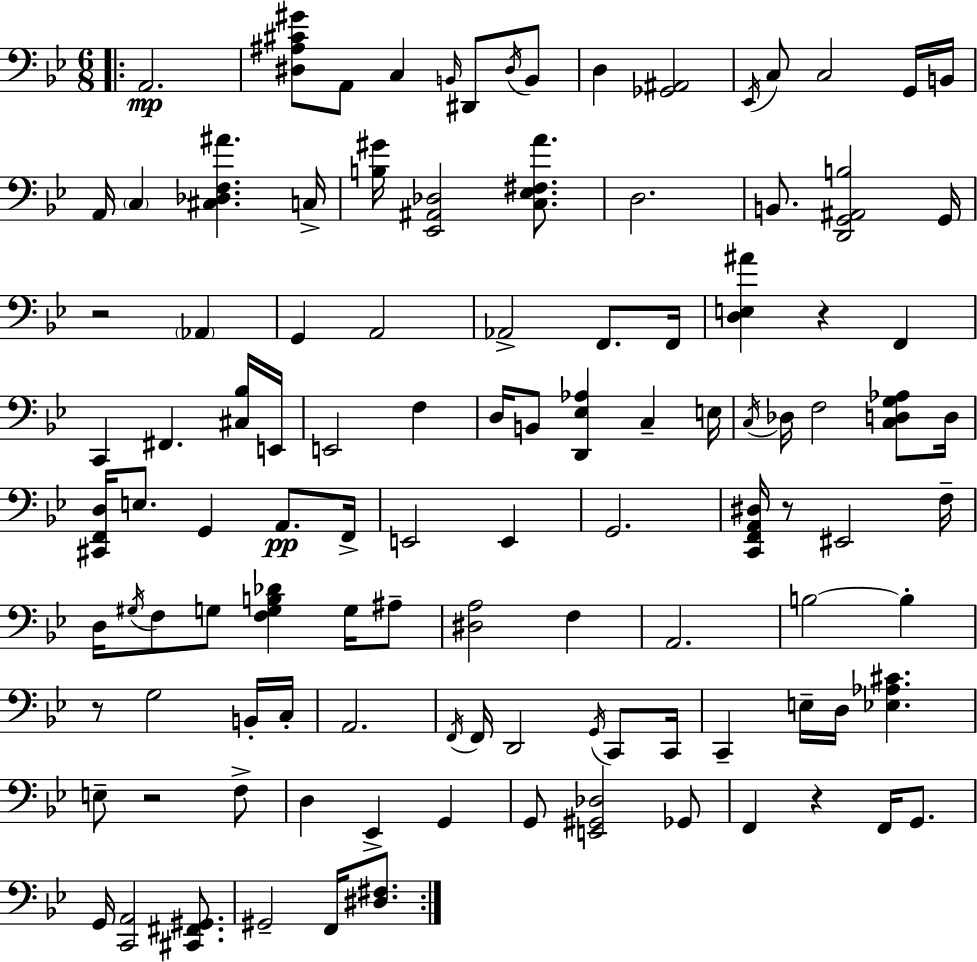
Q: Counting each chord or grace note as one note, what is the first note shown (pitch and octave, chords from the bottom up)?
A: A2